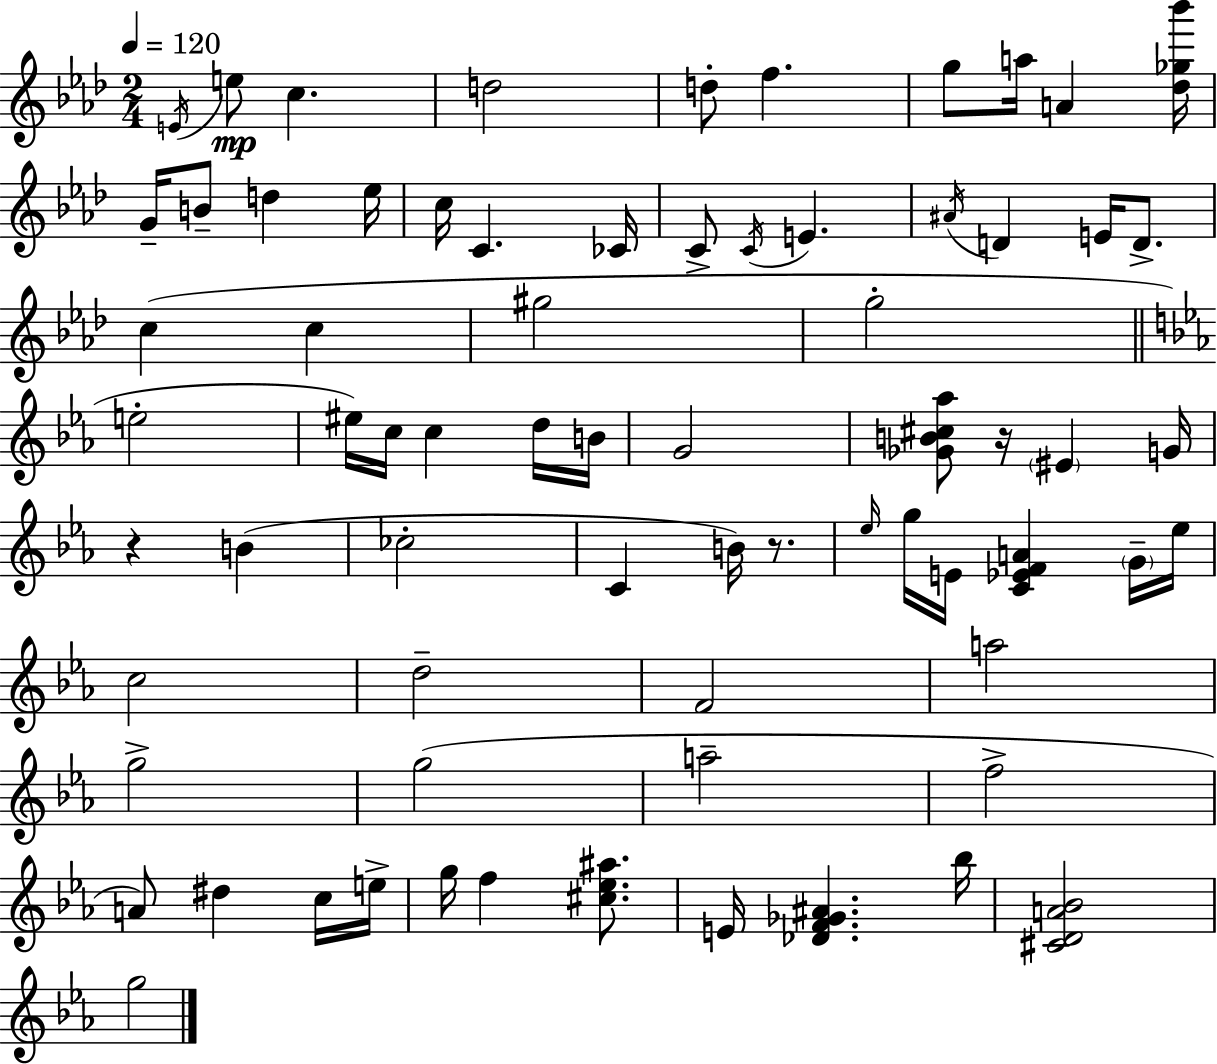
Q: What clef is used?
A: treble